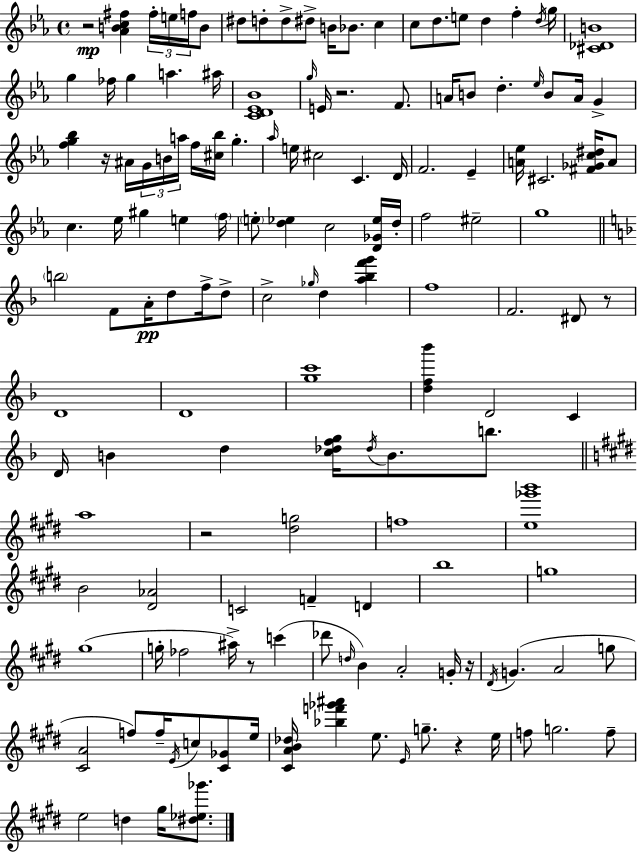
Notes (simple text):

R/h [Ab4,B4,C5,F#5]/q 3(F#5/s E5/s F5/s) B4/e D#5/e D5/e D5/e D#5/e B4/s Bb4/e. C5/q C5/e D5/e. E5/e D5/q F5/q {D5/s} G5/s [C#4,Db4,B4]/w G5/q Fb5/s G5/q A5/q. A#5/s [C4,D4,Eb4,Bb4]/w {G5/s} E4/s R/h. F4/e. A4/s B4/e D5/q. {Eb5/s} B4/e A4/s G4/q [F5,G5,Bb5]/q R/s A#4/s 3(G4/s B4/s A5/s) F5/s [C#5,Bb5]/s G5/q. {Ab5/s} E5/s C#5/h C4/q. D4/s F4/h. Eb4/q [A4,Eb5]/s C#4/h. [F#4,Gb4,C5,D#5]/s A4/e C5/q. Eb5/s G#5/q E5/q F5/s E5/e [D5,Eb5]/q C5/h [D4,Gb4,Eb5]/s D5/s F5/h E#5/h G5/w B5/h F4/e A4/s D5/e F5/s D5/e C5/h {Gb5/s} D5/q [A5,Bb5,F6,G6]/q F5/w F4/h. D#4/e R/e D4/w D4/w [G5,C6]/w [D5,F5,Bb6]/q D4/h C4/q D4/s B4/q D5/q [C5,Db5,F5,G5]/s {Db5/s} B4/e. B5/e. A5/w R/h [D#5,G5]/h F5/w [E5,Gb6,B6]/w B4/h [D#4,Ab4]/h C4/h F4/q D4/q B5/w G5/w G#5/w G5/s Fb5/h A#5/s R/e C6/q Db6/e {D5/s} B4/q A4/h G4/s R/s {D#4/s} G4/q. A4/h G5/e [C#4,A4]/h F5/e F5/s {E4/s} C5/e [C#4,Gb4]/e E5/s [C#4,A4,B4,Db5]/s [Bb5,F6,Gb6,A#6]/q E5/e. {E4/s} G5/e. R/q E5/s F5/e G5/h. F5/e E5/h D5/q G#5/s [D#5,Eb5,Gb6]/e.